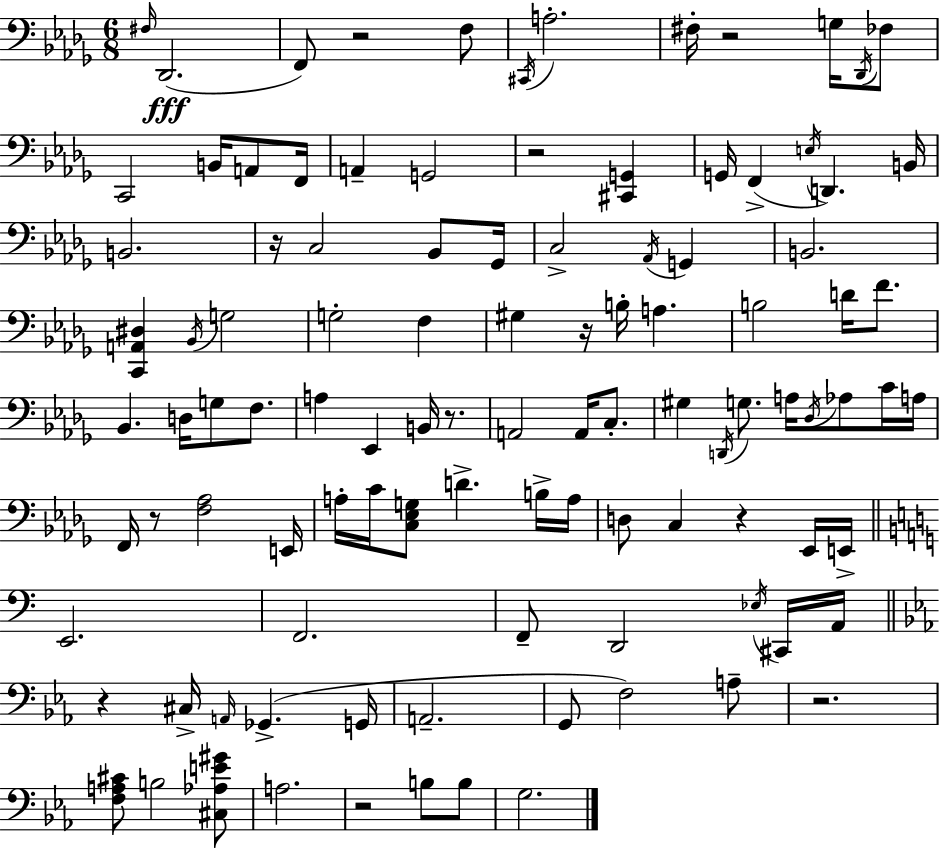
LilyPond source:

{
  \clef bass
  \numericTimeSignature
  \time 6/8
  \key bes \minor
  \grace { fis16 }(\fff des,2. | f,8) r2 f8 | \acciaccatura { cis,16 } a2.-. | fis16-. r2 g16 \acciaccatura { des,16 } fes8 | \break c,2 b,16 a,8 f,16 | a,4-- g,2 | r2 <cis, g,>4 | g,16 f,4->( \acciaccatura { e16 } d,4.) b,16 | \break b,2. | r16 c2 bes,8 ges,16 | c2-> \acciaccatura { aes,16 } g,4 | b,2. | \break <c, a, dis>4 \acciaccatura { bes,16 } g2 | g2-. f4 | gis4 r16 b16-. a4. | b2 d'16 f'8. | \break bes,4. d16 g8 f8. | a4 ees,4 b,16 r8. | a,2 a,16 c8.-. | gis4 \acciaccatura { d,16 } g8. a16 \acciaccatura { des16 } aes8 c'16 a16 | \break f,16 r8 <f aes>2 e,16 | a16-. c'16 <c ees g>8 d'4.-> b16-> a16 | d8 c4 r4 ees,16 e,16-> | \bar "||" \break \key c \major e,2. | f,2. | f,8-- d,2 \acciaccatura { ees16 } cis,16 a,16 | \bar "||" \break \key ees \major r4 cis16-> \grace { a,16 } ges,4.->( g,16 | a,2.-- | g,8 f2) a8-- | r2. | \break <f a cis'>8 b2 <cis aes e' gis'>8 | a2. | r2 b8 b8 | g2. | \break \bar "|."
}